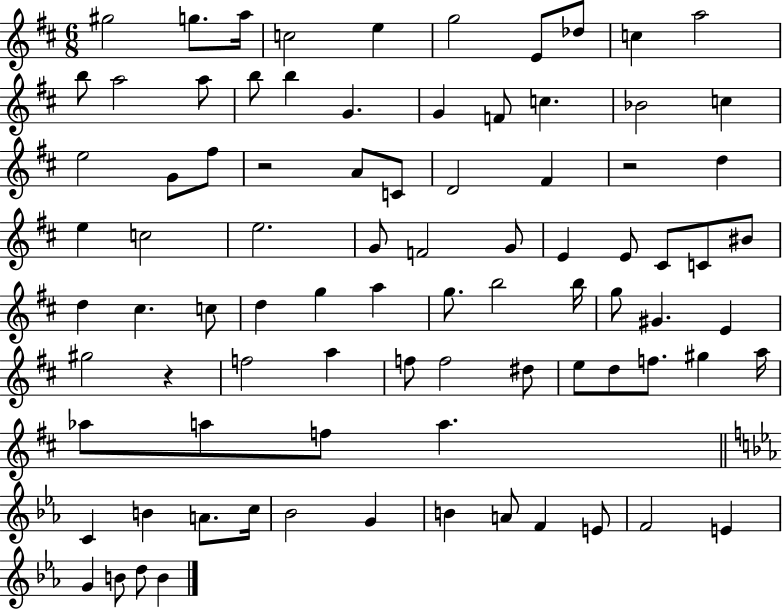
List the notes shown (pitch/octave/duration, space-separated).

G#5/h G5/e. A5/s C5/h E5/q G5/h E4/e Db5/e C5/q A5/h B5/e A5/h A5/e B5/e B5/q G4/q. G4/q F4/e C5/q. Bb4/h C5/q E5/h G4/e F#5/e R/h A4/e C4/e D4/h F#4/q R/h D5/q E5/q C5/h E5/h. G4/e F4/h G4/e E4/q E4/e C#4/e C4/e B#4/e D5/q C#5/q. C5/e D5/q G5/q A5/q G5/e. B5/h B5/s G5/e G#4/q. E4/q G#5/h R/q F5/h A5/q F5/e F5/h D#5/e E5/e D5/e F5/e. G#5/q A5/s Ab5/e A5/e F5/e A5/q. C4/q B4/q A4/e. C5/s Bb4/h G4/q B4/q A4/e F4/q E4/e F4/h E4/q G4/q B4/e D5/e B4/q